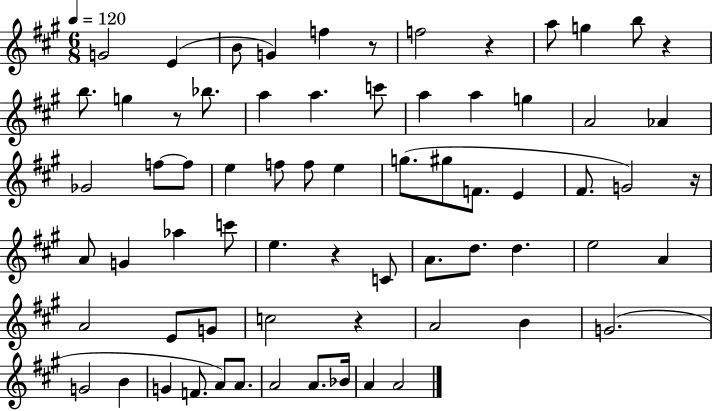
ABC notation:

X:1
T:
M:6/8
L:1/8
Q:1/4=120
K:A
=G4 (E2 | B =G2) =f2 z | =f4 z2 | a =g2 b z2 |
b3/2 =g2 z _b3/2 | a2 a3 =c' | a2 a2 =g2 | A4 _A2 |
_G4 =f- =f | e2 =f =f e2 | (=g3/2 ^g =F3/2 E2 | F3/2 =G4) z/2 |
A =G2 _a2 =c' | e3 z2 =C | A3/2 d3/2 d3 | e4 A2 |
A4 E =G | =c4 z2 | A4 B2 | (=G6 |
=G4 B2 | =G2 =F3/2 A) A3/2 | A4 A3/2 _B/2 | A2 A4 |]